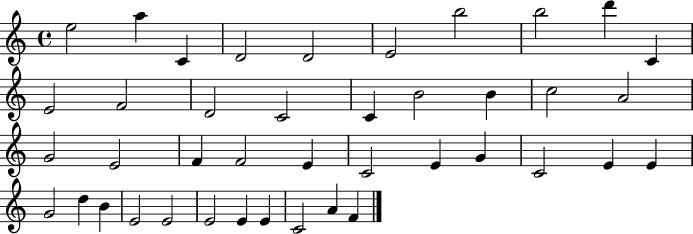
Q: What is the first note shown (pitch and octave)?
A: E5